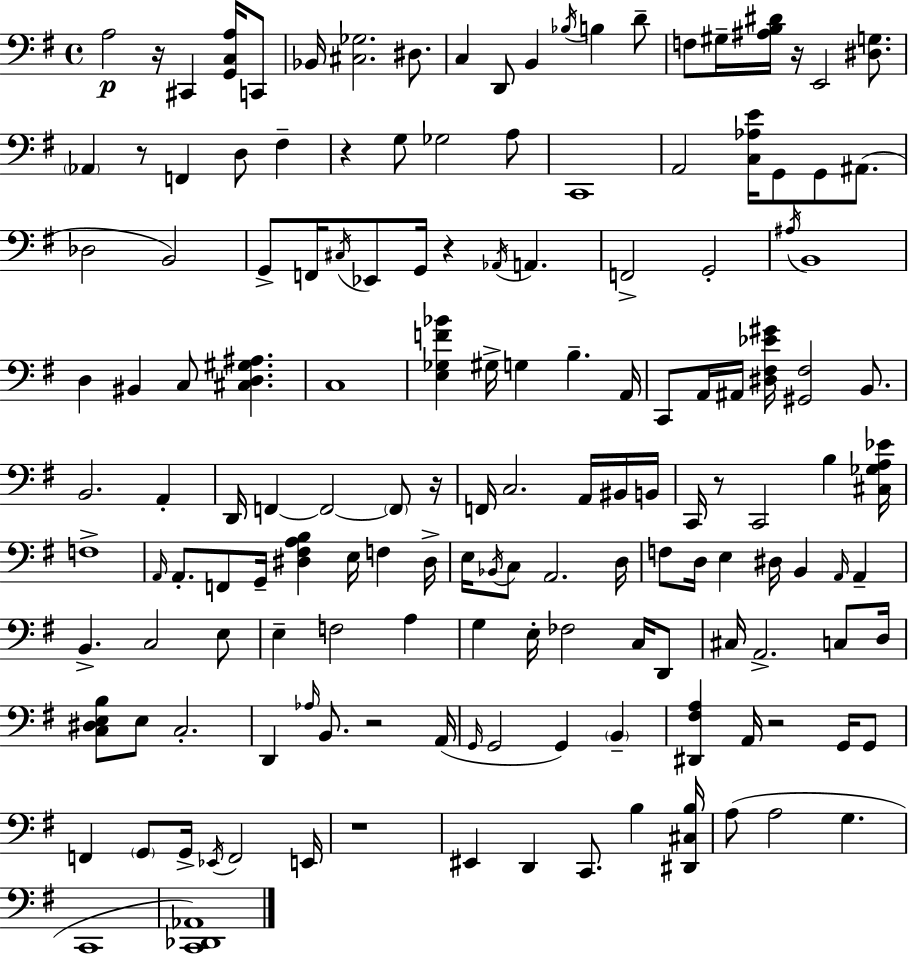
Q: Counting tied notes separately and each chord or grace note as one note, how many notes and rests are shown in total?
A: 152